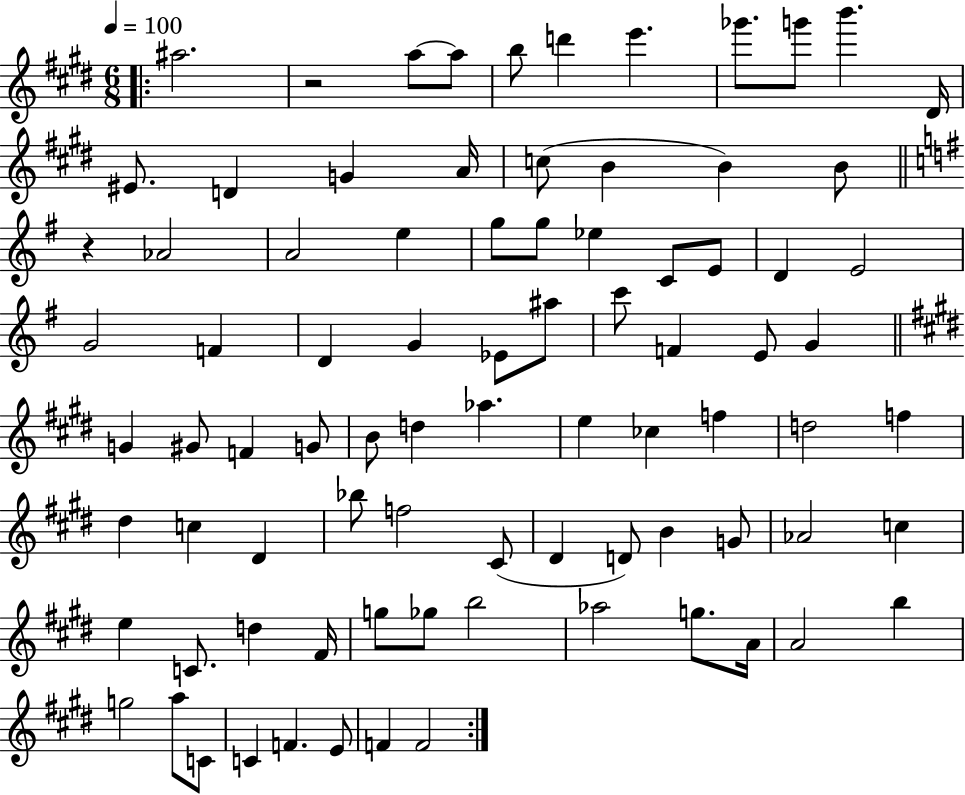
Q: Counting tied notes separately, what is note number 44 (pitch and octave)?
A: D5